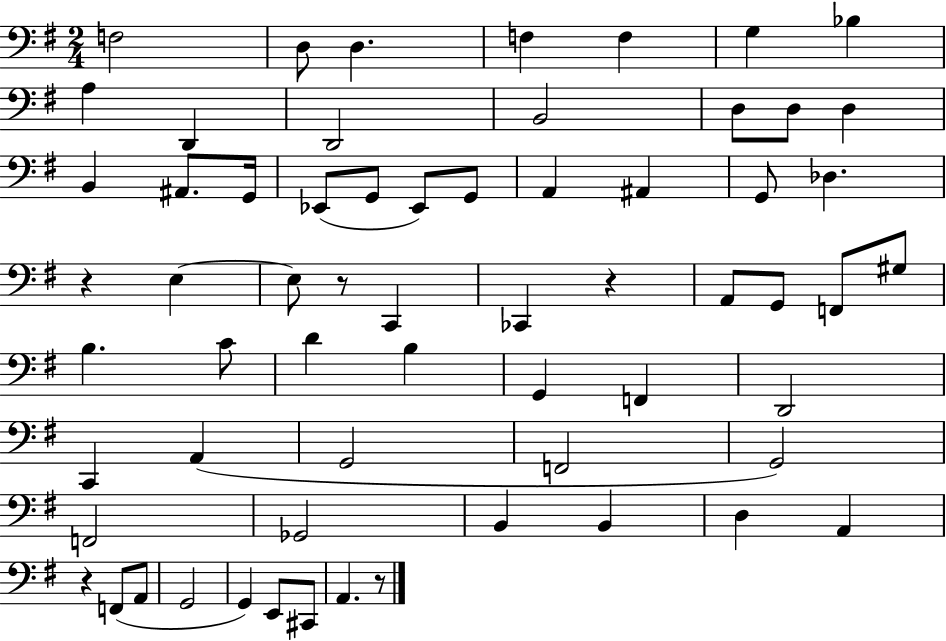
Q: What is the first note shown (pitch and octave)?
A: F3